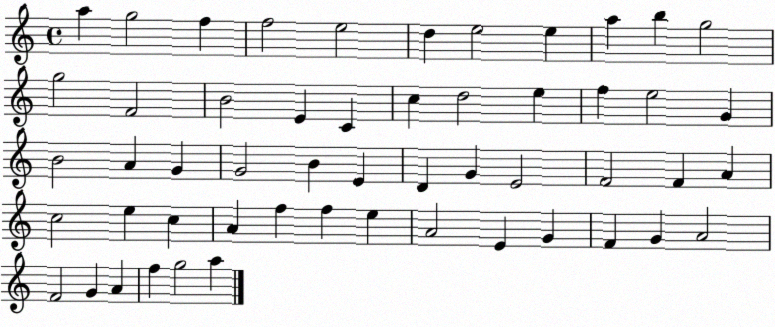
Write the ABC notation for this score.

X:1
T:
M:C
L:1/8
K:C
a2 g4 f2 | f4 e4 | d2 e4 e2 | a2 b2 g4 |
g4 F4 | B4 E2 C2 | c2 d4 e2 | f2 e4 G2 |
B4 A2 G2 | G4 B2 E2 | D2 G2 E4 | F4 F2 A2 |
c4 e2 c2 | A2 f2 f2 e2 | A4 E2 G2 | F2 G2 A4 |
F4 G2 A2 | f2 g4 a2 |]